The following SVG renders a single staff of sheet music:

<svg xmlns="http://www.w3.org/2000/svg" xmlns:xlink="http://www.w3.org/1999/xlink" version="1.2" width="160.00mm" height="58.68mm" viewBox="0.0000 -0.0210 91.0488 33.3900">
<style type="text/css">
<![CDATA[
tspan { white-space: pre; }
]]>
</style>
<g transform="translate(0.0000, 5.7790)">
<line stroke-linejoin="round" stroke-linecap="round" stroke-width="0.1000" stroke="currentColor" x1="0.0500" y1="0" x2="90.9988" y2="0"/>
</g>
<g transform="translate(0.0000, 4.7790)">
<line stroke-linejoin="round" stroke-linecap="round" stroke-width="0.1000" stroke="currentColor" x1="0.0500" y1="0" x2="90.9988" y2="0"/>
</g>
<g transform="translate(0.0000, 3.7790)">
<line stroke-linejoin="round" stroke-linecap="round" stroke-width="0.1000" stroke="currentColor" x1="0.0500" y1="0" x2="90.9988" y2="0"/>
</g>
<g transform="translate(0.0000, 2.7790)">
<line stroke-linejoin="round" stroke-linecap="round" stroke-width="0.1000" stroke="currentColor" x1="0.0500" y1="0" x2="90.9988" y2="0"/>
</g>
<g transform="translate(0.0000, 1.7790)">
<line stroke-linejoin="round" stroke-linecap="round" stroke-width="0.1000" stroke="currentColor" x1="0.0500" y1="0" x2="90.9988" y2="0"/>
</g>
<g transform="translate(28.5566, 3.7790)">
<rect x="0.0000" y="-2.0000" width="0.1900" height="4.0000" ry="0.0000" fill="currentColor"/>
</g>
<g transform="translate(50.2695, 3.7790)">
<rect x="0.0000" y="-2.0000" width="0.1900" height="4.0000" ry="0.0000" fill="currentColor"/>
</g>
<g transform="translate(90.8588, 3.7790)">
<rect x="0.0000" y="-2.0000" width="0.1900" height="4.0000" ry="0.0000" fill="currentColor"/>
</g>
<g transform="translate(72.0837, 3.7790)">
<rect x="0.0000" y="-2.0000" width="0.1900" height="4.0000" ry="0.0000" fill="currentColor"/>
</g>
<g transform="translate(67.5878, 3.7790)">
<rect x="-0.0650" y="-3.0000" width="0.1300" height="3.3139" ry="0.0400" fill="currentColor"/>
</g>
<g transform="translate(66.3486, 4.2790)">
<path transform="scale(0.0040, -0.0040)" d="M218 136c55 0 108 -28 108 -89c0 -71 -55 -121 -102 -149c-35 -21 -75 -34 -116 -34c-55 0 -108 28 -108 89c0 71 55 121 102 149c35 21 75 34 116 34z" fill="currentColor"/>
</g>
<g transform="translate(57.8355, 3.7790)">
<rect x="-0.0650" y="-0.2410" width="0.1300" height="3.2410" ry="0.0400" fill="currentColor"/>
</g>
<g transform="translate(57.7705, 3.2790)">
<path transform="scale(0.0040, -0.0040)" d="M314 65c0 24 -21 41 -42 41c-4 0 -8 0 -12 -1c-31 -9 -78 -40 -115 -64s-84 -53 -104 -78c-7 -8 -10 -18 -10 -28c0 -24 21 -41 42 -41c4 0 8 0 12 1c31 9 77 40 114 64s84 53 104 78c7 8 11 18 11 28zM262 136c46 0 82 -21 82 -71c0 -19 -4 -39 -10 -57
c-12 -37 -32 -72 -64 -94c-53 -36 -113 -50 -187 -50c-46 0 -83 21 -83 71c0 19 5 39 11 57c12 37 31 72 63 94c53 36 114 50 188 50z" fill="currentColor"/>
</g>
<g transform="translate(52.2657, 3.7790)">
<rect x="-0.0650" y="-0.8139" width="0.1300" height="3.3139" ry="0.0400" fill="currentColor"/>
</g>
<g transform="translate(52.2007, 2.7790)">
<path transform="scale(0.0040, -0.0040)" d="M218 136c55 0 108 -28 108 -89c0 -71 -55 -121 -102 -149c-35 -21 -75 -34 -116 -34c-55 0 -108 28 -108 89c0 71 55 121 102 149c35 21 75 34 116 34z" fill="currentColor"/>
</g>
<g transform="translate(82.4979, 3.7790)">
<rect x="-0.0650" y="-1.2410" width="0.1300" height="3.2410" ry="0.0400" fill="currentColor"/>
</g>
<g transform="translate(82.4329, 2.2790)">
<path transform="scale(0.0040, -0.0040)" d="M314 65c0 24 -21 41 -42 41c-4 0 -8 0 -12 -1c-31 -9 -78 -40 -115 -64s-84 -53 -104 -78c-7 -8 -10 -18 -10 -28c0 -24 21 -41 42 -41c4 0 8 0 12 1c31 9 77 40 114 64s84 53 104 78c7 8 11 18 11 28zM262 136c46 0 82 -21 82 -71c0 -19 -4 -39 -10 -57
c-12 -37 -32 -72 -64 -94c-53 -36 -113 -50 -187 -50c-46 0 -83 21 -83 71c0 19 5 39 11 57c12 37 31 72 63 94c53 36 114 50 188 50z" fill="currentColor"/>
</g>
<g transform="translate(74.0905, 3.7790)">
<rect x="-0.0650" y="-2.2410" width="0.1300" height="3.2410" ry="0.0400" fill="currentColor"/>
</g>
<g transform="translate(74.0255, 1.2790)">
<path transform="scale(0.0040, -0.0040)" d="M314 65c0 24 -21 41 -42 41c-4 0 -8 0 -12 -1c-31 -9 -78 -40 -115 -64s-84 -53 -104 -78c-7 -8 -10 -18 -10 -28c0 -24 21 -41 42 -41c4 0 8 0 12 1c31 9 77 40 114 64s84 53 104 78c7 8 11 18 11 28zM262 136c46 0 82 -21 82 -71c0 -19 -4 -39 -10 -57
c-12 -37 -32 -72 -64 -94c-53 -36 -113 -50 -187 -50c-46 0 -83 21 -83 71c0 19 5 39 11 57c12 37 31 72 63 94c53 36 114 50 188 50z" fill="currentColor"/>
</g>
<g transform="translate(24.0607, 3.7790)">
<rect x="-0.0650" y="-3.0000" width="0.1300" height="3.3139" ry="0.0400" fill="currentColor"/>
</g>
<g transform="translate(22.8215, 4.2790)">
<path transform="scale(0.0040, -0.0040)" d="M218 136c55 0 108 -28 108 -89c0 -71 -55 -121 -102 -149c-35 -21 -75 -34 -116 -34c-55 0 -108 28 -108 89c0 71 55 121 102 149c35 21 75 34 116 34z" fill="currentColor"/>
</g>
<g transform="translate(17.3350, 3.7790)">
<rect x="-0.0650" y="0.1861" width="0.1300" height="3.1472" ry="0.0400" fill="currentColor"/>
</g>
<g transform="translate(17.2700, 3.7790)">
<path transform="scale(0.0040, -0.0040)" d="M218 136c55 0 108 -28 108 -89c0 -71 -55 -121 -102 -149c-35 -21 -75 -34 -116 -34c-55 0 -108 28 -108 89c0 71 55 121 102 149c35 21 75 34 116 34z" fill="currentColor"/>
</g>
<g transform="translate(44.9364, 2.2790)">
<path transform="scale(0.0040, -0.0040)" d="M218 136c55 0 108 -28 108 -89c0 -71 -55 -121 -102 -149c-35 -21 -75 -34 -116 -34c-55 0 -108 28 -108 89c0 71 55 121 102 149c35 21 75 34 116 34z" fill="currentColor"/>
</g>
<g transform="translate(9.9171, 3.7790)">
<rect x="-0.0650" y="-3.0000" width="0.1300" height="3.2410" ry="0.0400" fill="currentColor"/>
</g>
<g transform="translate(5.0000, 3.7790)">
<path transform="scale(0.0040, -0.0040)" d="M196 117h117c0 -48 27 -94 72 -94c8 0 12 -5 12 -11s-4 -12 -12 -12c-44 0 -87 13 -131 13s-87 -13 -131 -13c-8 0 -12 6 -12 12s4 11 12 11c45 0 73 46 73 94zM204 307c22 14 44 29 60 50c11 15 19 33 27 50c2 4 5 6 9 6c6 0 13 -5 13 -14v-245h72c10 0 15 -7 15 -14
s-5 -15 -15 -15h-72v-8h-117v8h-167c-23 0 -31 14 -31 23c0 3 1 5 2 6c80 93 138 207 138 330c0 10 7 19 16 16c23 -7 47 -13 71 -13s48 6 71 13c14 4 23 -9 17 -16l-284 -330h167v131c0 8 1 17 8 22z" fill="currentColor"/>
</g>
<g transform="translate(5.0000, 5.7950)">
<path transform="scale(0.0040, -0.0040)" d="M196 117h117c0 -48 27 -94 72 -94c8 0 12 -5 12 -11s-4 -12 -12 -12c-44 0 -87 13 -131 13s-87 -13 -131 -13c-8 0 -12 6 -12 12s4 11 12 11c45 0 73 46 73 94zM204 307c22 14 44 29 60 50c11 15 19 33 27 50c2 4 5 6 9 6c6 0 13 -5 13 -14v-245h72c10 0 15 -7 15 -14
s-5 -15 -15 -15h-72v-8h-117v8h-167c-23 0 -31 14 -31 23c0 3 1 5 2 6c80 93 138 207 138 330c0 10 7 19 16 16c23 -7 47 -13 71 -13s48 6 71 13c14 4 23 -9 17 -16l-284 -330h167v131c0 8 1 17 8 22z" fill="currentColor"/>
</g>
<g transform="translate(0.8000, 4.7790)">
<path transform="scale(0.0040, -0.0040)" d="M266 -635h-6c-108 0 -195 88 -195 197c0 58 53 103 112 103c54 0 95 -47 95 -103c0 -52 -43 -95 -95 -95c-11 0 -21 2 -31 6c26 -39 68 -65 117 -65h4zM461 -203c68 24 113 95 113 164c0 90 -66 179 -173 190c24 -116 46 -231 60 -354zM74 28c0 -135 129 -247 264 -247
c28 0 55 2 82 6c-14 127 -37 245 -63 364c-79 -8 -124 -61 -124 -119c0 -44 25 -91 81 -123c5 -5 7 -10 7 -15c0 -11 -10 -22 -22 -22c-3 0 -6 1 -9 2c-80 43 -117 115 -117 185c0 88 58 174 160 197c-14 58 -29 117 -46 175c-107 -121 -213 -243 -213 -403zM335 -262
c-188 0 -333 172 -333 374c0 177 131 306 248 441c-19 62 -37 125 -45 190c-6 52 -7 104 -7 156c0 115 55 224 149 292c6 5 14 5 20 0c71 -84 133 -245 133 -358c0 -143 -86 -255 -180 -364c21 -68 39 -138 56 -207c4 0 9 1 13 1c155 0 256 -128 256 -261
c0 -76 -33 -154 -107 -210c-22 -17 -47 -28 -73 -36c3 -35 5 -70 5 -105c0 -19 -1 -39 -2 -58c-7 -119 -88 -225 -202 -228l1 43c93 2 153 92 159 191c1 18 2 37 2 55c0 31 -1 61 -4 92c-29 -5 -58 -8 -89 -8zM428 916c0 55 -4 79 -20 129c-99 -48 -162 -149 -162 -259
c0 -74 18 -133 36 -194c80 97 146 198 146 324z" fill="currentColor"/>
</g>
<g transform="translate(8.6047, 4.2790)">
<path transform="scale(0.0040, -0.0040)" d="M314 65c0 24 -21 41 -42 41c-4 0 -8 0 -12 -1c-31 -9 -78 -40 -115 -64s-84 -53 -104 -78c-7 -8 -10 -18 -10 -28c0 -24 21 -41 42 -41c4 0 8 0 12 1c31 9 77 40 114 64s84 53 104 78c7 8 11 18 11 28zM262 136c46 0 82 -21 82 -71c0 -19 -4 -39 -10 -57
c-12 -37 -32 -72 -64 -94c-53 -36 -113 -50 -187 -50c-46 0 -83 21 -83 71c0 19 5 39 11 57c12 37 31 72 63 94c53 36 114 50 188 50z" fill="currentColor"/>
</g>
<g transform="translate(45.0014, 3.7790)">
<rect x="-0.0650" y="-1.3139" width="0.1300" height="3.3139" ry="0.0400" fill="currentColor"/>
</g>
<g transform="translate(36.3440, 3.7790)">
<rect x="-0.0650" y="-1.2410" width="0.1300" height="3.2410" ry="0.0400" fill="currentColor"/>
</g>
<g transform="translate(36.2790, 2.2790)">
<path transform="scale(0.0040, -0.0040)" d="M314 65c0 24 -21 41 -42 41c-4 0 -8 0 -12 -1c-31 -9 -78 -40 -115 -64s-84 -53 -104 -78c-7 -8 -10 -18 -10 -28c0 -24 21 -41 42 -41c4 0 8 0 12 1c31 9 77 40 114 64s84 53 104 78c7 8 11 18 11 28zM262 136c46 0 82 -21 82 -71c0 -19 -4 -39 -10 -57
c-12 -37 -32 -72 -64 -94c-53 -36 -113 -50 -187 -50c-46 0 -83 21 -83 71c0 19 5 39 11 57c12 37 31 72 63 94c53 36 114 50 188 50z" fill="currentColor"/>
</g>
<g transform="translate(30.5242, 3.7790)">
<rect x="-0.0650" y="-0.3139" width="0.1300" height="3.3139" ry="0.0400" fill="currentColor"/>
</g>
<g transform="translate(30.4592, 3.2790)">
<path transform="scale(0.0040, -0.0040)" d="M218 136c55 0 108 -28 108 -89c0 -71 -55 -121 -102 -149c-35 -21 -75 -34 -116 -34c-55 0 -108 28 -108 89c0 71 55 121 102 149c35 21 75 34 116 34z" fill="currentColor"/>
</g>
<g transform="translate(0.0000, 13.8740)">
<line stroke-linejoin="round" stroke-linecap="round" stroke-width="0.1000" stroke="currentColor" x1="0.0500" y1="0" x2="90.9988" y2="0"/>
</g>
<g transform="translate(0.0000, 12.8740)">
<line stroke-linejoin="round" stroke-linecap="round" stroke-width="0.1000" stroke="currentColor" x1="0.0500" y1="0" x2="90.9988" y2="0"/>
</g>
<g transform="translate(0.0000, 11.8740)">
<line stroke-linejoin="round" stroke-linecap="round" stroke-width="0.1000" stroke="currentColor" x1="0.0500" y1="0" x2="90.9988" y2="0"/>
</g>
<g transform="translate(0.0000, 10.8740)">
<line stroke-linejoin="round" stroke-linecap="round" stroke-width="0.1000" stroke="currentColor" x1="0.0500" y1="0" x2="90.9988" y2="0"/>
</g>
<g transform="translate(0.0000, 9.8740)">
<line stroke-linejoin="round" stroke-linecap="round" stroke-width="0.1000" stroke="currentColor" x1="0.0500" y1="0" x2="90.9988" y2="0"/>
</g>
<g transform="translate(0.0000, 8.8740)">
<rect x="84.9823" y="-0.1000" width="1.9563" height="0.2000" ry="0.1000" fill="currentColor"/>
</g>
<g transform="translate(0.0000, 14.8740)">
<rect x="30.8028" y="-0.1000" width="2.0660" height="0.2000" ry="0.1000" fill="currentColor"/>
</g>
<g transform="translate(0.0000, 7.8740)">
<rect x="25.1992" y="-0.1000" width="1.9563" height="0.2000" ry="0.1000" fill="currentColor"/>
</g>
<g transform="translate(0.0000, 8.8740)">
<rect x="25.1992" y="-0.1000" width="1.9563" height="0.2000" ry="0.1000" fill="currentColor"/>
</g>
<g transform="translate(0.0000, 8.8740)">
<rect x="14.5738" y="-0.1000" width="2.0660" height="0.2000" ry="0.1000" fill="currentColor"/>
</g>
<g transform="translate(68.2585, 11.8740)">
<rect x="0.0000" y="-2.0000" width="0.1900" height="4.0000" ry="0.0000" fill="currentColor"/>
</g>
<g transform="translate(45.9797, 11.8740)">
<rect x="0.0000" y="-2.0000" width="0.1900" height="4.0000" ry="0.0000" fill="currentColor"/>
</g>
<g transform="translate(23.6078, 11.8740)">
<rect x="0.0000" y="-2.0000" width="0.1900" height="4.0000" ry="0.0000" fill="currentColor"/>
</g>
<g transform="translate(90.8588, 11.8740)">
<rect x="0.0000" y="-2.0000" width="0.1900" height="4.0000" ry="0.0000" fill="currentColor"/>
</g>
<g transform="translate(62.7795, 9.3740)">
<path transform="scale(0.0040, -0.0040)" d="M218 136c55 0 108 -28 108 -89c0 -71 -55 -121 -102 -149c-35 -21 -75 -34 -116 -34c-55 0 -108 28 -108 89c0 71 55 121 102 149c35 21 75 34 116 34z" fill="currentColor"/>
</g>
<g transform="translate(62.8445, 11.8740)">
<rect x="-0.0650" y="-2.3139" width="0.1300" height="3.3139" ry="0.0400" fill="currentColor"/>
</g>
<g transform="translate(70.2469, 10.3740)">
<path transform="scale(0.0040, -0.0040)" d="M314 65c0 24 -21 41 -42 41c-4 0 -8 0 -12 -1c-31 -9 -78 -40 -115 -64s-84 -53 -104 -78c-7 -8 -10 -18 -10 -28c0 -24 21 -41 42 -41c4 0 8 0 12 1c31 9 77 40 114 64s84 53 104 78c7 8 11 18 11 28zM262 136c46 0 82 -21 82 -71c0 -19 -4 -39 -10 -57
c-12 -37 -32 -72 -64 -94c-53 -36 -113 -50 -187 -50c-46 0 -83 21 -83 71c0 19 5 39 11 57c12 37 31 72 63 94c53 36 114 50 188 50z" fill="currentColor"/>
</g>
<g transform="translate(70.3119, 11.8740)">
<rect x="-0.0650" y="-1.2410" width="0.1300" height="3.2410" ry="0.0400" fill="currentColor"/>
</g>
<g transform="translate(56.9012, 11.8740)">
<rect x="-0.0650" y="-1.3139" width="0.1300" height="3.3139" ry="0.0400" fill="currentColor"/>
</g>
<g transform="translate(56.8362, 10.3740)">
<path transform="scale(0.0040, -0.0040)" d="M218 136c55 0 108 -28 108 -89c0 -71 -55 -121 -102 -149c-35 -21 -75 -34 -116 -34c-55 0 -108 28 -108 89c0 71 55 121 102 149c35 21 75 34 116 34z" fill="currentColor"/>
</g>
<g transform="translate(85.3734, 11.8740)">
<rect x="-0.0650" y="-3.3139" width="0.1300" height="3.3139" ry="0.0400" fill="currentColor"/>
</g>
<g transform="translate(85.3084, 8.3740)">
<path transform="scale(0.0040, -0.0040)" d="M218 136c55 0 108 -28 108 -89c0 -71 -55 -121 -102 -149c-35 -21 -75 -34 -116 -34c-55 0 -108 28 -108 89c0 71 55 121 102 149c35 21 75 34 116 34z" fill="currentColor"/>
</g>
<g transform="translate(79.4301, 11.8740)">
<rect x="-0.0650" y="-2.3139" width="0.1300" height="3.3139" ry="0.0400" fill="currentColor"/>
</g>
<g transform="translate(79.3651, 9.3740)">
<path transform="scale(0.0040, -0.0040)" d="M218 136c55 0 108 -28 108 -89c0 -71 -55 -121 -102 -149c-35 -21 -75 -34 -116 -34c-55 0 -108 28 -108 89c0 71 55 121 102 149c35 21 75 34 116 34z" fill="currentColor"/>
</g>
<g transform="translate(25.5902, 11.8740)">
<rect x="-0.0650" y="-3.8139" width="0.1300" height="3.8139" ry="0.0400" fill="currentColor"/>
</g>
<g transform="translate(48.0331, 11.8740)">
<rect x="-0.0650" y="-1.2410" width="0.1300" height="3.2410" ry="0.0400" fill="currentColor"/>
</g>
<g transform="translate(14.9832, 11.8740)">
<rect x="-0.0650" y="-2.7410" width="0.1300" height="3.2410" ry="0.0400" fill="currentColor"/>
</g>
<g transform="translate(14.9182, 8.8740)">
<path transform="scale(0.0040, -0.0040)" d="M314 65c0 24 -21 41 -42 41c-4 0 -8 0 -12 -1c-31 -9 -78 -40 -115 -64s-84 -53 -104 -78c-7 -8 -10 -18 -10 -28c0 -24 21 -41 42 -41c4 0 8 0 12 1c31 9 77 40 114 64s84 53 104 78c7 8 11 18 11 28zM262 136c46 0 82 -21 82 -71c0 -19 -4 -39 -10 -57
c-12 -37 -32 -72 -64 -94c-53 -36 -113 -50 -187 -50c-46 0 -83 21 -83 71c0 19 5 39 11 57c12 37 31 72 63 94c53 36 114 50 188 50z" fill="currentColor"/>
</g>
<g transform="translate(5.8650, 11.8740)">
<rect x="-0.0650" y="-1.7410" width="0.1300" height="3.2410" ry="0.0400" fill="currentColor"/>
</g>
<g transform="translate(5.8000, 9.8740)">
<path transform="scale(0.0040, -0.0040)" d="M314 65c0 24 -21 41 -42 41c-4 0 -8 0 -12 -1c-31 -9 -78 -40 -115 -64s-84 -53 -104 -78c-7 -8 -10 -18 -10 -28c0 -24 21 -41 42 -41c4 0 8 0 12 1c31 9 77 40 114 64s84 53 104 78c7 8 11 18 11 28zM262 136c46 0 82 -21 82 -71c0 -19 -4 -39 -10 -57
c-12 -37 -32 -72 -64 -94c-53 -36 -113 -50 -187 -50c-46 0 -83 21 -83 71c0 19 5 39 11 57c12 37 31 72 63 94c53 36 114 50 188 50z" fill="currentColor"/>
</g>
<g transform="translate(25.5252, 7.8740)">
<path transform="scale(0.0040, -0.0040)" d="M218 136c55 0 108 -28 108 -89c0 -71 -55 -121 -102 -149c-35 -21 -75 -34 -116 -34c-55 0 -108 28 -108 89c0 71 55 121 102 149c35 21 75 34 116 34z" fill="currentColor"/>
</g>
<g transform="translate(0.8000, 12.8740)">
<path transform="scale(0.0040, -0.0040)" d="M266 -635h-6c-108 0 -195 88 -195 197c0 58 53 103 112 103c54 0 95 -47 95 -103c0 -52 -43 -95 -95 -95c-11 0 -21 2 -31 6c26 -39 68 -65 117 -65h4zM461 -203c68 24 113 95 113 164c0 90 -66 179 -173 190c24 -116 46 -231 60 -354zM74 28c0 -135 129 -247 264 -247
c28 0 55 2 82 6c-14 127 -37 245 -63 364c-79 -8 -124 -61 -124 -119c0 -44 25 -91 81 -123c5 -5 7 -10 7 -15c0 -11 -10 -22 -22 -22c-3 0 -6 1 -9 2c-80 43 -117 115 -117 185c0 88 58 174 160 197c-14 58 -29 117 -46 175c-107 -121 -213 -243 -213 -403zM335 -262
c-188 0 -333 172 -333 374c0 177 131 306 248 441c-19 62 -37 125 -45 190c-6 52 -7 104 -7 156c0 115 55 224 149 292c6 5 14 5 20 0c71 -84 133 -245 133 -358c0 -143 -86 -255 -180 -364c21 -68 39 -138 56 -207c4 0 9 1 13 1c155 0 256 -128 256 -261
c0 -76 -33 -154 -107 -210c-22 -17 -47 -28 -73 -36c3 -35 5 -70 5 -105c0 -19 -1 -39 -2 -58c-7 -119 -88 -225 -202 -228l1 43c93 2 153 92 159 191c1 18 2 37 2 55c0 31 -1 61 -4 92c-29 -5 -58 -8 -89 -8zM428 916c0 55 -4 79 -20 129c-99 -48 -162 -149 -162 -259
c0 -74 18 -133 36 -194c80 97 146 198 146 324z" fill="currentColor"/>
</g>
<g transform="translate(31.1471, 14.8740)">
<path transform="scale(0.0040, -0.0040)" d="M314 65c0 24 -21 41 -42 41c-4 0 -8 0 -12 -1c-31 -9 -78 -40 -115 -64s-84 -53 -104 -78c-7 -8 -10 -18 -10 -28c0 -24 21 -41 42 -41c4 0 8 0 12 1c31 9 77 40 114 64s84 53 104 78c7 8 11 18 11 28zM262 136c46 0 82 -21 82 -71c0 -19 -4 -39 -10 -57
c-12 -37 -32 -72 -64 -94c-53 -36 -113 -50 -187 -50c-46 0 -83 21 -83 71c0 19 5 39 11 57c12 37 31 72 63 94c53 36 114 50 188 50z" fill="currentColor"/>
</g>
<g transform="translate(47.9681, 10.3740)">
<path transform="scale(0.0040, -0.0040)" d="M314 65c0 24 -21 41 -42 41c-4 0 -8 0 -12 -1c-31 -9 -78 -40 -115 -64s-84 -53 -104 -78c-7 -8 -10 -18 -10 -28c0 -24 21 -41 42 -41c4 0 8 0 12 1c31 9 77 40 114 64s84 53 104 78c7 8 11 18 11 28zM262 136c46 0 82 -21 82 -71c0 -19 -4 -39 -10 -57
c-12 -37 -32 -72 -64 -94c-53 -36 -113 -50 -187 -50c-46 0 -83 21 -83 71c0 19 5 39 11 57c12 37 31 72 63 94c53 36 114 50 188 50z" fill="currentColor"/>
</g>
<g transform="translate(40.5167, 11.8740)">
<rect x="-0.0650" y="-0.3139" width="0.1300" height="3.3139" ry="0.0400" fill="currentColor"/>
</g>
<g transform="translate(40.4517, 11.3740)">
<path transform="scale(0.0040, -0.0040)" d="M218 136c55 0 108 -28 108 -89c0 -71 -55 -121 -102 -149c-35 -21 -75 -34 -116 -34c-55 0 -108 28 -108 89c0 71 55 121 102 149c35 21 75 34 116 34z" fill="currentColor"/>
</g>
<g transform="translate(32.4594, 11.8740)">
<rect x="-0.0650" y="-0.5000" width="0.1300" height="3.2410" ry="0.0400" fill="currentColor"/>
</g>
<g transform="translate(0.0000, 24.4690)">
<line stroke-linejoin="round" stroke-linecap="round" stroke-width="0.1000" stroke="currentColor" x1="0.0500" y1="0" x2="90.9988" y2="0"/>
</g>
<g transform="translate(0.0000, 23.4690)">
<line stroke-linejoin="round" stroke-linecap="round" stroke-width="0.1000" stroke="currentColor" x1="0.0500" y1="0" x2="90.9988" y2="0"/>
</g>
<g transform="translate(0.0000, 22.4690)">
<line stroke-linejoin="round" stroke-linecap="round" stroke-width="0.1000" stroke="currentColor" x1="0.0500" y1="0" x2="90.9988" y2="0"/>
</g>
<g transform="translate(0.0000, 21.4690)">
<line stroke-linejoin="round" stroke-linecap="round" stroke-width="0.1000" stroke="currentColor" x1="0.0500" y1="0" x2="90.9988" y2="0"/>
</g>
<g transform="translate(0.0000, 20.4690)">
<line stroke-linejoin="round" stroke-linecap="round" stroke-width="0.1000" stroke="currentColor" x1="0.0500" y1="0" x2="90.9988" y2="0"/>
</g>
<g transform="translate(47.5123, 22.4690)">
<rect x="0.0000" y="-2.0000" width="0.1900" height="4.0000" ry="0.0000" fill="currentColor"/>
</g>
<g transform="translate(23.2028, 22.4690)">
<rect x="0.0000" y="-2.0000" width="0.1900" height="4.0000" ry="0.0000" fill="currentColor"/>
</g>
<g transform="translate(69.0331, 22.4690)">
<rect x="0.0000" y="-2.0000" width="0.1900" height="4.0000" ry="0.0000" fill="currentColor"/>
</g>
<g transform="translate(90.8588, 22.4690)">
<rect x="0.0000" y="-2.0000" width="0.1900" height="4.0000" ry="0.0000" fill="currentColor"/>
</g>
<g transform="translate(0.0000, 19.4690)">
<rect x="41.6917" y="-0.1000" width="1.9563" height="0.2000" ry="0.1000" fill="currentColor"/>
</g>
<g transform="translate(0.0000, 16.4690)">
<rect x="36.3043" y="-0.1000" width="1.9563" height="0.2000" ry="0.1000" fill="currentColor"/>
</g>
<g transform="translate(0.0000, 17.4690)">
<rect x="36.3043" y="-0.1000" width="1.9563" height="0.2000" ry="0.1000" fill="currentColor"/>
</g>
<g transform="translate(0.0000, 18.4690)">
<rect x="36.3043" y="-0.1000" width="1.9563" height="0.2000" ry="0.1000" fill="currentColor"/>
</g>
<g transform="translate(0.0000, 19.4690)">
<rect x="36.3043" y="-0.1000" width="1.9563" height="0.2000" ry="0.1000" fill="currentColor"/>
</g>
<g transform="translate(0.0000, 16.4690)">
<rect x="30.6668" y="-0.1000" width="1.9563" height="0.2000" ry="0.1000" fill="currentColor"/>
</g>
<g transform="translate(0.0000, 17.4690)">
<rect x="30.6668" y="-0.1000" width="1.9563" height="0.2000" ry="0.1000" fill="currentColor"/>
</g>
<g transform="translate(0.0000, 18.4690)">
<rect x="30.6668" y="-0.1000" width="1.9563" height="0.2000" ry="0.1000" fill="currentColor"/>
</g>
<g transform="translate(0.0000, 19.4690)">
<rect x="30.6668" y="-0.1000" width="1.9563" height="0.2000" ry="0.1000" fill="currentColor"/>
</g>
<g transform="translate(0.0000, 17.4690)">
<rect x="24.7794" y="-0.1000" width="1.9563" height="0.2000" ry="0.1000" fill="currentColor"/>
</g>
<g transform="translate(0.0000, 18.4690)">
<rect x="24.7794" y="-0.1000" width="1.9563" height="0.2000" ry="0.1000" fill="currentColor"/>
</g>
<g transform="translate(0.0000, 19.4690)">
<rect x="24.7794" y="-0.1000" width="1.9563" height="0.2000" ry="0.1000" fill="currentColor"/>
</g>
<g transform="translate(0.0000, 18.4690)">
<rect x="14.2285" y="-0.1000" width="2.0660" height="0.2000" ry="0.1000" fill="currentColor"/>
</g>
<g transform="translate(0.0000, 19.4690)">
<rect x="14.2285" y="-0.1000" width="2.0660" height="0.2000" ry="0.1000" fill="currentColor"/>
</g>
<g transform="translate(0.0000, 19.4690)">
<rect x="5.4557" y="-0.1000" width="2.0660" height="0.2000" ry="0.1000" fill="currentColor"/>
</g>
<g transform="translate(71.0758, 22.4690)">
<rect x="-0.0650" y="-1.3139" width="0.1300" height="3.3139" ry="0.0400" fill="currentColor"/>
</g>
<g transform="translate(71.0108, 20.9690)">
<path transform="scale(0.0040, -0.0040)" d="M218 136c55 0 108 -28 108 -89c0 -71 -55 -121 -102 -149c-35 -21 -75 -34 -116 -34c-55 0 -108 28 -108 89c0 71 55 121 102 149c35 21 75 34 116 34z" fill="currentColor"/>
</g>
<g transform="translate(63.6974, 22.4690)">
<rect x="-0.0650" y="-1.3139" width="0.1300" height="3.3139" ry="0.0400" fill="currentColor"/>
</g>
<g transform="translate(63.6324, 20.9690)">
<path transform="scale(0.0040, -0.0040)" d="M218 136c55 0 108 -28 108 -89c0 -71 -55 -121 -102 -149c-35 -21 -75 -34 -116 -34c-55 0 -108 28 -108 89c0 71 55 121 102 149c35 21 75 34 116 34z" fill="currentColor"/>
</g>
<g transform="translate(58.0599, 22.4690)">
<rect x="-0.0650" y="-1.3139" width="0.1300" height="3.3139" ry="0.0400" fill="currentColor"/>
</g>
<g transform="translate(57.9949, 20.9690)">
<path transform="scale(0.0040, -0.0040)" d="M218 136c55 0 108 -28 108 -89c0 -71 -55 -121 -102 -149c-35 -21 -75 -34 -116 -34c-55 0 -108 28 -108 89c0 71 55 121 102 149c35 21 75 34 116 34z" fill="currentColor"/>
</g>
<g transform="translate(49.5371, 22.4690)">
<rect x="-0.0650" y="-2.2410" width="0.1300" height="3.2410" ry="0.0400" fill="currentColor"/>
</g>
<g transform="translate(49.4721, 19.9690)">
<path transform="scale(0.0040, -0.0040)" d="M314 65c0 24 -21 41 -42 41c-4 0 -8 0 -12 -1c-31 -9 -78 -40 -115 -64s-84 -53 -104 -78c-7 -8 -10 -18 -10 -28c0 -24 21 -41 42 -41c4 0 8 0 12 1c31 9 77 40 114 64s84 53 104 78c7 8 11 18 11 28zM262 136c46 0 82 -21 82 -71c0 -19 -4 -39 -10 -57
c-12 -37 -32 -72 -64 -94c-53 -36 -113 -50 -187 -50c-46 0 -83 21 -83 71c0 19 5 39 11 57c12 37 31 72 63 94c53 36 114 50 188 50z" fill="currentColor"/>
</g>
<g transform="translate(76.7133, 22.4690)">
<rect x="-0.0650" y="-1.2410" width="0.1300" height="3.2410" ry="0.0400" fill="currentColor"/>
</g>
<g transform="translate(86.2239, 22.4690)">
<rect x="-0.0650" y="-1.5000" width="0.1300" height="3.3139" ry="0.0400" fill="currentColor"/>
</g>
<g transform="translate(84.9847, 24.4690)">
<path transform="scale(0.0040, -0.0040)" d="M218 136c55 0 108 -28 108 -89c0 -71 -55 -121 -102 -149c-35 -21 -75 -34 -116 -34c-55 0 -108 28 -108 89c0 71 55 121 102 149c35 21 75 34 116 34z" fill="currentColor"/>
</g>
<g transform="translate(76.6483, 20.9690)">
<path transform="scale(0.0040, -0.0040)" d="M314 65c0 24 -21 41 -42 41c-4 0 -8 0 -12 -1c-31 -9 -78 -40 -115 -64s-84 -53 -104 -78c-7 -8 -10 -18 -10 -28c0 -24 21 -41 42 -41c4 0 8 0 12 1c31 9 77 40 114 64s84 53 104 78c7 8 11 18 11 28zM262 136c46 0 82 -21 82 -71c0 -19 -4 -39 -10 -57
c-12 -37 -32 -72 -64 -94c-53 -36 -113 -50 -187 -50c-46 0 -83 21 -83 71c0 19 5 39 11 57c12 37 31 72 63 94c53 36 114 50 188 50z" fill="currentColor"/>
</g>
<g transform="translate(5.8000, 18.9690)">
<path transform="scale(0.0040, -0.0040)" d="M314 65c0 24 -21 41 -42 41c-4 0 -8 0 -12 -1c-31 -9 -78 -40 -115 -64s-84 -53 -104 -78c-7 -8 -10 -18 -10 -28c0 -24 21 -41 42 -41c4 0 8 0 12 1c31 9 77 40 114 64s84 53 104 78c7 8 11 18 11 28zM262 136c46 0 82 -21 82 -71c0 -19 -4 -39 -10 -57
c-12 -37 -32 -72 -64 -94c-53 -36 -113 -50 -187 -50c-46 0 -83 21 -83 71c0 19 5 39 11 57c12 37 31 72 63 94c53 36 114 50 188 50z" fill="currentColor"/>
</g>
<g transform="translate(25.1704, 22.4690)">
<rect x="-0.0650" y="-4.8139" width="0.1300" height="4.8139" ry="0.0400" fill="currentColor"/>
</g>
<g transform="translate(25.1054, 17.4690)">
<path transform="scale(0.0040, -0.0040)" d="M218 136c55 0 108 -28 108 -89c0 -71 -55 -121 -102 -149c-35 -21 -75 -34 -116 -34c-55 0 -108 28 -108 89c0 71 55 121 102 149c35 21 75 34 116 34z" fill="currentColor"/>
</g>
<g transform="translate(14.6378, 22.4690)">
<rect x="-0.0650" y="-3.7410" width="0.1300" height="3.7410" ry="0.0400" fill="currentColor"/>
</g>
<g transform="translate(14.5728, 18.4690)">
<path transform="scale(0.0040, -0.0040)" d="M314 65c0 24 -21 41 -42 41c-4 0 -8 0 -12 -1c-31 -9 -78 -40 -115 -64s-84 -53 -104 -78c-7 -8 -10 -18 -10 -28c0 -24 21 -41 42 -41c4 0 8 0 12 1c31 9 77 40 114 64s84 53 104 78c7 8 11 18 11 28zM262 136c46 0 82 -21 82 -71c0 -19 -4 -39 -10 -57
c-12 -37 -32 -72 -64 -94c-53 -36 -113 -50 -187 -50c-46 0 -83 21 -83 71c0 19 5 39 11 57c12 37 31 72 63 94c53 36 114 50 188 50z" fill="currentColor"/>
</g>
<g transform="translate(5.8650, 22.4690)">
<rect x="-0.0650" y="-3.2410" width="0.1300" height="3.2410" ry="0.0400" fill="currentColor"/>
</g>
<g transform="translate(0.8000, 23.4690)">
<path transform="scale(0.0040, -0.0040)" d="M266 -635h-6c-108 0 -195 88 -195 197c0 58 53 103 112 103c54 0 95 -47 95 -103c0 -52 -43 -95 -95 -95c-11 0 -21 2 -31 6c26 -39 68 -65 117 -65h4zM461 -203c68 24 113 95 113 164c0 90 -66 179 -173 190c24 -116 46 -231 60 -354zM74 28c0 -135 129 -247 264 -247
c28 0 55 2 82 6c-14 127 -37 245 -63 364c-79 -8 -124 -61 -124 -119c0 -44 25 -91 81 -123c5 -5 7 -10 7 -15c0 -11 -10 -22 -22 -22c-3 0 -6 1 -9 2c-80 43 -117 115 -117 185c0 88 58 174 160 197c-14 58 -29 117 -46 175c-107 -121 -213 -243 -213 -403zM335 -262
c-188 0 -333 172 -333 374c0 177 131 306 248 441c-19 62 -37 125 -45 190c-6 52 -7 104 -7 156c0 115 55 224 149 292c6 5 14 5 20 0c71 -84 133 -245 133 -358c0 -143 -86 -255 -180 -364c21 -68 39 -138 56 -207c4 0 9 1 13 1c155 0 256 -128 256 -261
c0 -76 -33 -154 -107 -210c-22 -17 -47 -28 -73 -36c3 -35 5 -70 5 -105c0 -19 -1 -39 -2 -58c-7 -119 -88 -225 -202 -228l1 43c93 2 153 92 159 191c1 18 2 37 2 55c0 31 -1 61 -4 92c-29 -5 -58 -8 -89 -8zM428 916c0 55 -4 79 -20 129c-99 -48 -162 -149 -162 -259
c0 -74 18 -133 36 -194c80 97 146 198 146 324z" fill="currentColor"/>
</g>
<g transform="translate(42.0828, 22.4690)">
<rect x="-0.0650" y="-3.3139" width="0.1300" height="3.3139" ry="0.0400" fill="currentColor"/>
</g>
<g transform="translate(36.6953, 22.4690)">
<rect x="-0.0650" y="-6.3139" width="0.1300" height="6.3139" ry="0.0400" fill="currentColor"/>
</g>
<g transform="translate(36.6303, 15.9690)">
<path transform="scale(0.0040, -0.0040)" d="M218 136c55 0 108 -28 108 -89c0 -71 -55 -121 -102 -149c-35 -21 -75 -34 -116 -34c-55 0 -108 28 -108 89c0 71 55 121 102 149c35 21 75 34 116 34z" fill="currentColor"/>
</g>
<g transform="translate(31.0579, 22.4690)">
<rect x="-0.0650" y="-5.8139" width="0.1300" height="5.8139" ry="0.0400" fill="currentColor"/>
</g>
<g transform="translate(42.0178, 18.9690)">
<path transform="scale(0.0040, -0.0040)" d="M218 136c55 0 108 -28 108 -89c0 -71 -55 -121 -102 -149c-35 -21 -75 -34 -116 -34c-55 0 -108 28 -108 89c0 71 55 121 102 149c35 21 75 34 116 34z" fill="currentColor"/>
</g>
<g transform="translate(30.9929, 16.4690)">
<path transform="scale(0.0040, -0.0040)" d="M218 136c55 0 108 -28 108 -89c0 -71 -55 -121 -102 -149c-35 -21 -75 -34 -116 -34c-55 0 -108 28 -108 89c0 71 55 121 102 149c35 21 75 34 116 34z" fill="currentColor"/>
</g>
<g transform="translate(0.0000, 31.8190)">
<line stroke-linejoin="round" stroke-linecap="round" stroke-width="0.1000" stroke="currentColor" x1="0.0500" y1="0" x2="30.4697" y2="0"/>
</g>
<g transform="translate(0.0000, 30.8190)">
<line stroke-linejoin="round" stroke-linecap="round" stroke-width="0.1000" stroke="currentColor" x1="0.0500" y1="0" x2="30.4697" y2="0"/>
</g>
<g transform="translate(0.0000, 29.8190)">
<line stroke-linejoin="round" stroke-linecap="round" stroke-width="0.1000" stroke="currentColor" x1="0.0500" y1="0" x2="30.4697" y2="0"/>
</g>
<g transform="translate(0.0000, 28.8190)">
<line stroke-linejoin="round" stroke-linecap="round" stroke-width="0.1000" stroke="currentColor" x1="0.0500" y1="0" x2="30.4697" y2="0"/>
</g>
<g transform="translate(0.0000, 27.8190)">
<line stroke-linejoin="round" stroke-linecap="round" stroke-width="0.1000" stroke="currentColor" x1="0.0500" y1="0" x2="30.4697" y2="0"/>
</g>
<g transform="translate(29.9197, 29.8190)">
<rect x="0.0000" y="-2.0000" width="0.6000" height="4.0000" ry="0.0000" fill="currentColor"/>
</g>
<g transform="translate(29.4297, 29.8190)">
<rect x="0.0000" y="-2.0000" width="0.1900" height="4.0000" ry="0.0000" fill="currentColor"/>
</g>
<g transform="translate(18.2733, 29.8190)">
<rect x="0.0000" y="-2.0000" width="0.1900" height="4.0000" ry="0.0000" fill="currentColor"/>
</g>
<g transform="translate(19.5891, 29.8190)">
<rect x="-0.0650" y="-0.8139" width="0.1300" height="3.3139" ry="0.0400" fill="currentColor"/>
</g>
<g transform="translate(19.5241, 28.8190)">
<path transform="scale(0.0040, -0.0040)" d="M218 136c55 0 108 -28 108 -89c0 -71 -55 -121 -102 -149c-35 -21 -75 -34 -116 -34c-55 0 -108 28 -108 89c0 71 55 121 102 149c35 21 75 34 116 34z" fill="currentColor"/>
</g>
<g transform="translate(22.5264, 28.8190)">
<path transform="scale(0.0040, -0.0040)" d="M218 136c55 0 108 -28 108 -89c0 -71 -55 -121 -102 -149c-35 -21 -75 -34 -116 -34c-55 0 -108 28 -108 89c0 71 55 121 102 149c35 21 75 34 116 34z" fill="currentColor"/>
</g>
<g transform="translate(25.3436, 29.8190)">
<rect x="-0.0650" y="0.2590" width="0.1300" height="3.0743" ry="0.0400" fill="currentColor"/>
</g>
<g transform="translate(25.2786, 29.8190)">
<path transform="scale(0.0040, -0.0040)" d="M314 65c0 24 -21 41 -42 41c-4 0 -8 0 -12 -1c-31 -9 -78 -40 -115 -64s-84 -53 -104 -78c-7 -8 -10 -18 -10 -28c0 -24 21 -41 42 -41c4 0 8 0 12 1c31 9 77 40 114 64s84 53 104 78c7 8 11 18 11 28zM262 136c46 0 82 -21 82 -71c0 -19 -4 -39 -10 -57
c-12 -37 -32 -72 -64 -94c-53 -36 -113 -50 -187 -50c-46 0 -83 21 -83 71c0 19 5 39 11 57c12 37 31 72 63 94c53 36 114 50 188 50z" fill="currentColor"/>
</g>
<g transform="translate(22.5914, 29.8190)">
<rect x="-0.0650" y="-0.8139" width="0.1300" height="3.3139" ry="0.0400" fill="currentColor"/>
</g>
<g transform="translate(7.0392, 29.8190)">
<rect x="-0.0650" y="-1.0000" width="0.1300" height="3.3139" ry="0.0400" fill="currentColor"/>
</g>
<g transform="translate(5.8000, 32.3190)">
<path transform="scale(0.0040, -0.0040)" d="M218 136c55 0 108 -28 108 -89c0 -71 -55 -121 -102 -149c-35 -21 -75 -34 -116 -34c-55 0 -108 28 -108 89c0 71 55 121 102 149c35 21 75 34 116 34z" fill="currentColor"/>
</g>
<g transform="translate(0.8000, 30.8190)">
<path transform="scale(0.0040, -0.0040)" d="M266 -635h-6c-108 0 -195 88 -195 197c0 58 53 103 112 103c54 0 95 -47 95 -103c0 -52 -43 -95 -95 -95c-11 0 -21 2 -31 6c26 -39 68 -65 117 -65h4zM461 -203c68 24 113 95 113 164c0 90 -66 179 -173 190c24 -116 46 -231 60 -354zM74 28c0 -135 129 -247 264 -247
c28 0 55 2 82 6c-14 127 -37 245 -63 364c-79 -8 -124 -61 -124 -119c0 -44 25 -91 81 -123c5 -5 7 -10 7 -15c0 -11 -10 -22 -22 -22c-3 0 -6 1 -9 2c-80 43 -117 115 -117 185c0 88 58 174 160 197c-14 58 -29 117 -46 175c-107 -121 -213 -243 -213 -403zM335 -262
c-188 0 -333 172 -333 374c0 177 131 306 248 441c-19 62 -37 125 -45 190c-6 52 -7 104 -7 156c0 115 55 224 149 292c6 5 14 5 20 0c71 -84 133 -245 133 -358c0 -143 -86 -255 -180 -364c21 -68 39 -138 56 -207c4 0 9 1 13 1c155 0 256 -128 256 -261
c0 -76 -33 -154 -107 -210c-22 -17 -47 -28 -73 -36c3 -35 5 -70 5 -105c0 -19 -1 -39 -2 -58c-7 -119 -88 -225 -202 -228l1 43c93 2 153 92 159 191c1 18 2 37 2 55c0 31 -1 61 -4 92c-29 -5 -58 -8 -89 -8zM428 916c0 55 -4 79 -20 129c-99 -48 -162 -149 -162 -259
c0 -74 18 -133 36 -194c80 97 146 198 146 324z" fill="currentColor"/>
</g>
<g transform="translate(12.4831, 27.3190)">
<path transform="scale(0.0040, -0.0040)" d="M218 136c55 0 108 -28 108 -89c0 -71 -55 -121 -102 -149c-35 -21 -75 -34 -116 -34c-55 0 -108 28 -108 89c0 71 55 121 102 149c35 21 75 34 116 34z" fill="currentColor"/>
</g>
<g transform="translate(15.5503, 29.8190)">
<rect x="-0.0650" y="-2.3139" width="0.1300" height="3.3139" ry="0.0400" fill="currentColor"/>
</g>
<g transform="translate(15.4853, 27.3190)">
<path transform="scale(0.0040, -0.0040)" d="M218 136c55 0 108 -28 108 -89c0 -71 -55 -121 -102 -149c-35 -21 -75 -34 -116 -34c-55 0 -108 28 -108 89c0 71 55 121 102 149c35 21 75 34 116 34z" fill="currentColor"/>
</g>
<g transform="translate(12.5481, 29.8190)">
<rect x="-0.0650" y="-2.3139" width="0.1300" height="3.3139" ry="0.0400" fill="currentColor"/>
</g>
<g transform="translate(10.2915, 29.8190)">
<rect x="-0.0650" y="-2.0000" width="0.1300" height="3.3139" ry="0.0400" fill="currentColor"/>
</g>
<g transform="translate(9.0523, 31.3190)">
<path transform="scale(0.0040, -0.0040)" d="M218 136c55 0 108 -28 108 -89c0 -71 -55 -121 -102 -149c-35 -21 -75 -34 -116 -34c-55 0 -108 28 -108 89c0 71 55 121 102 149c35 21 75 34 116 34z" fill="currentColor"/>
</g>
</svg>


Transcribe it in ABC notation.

X:1
T:
M:4/4
L:1/8
K:C
A4 B2 A2 | c2 e4 e2 | d2 c4 A2 | g4 e4 |
f4 a4 | c'2 C4 c2 | e4 e2 g2 | e4 g2 b2 |
b4 c'4 | e'2 g'2 a'2 b2 | g4 e2 e2 | e2 e4 E2 |
D2 F2 g2 g2 | d2 d2 B4 |]